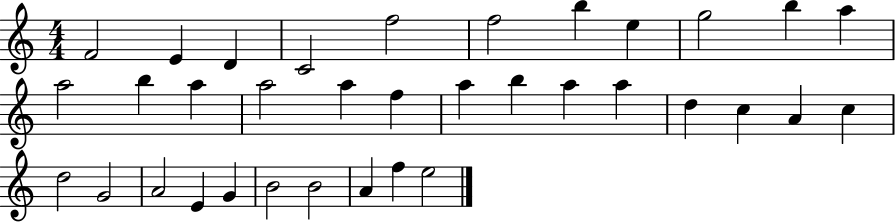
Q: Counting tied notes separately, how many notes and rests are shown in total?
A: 35